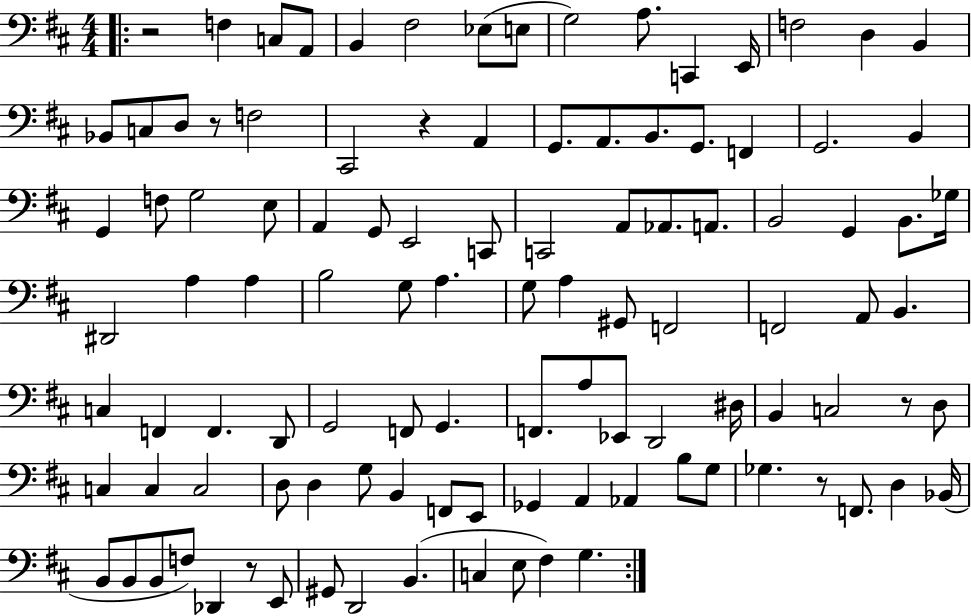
X:1
T:
M:4/4
L:1/8
K:D clef=bass
|: z4 =F,2 =C, A,, | B,,2 F,4 (_E, =E, | G,4) A,3/2 =C,,2 E,,/2 | =F,4 D,2 B,,2 |
_B,, =C, D, z =F,4 | C,,4 z2 A,,2 | G,,3/2 A,,3/2 B,,3/2 G,,3/2 =F,,2 | G,,6 B,,2 |
G,,2 =F, G,4 E, | A,,2 G,, E,,4 =C,, | =C,,4 A,, _A,,3/2 =A,,3/2 | B,,4 G,,2 B,,3/2 _G,/2 |
^D,,4 A,2 A,2 | B,4 G, A,3 | G, A,2 ^G,, =F,,4 | =F,,4 A,, B,,3 |
=C,2 =F,,2 =F,,3 D,, | G,,4 =F,, G,,3 | =F,,3/2 A, _E,, D,,4 ^D,/2 | B,,2 =C,4 z D, |
=C,2 =C,2 =C,4 | D, D,2 G, B,,2 =F,, E,, | _G,,2 A,,2 _A,,2 B, =G, | _G,3 z =F,,3/2 D,2 (_B,,/2 |
B,, B,, B,, =F,) _D,,2 z E,, | ^G,, D,,4 (B,,3 | =C,2 E, F,2) G,3 :|